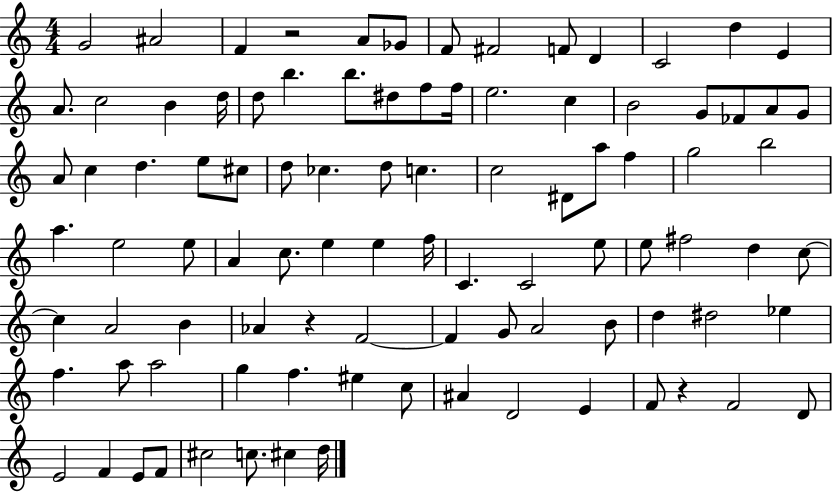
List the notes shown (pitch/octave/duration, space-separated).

G4/h A#4/h F4/q R/h A4/e Gb4/e F4/e F#4/h F4/e D4/q C4/h D5/q E4/q A4/e. C5/h B4/q D5/s D5/e B5/q. B5/e. D#5/e F5/e F5/s E5/h. C5/q B4/h G4/e Fb4/e A4/e G4/e A4/e C5/q D5/q. E5/e C#5/e D5/e Cb5/q. D5/e C5/q. C5/h D#4/e A5/e F5/q G5/h B5/h A5/q. E5/h E5/e A4/q C5/e. E5/q E5/q F5/s C4/q. C4/h E5/e E5/e F#5/h D5/q C5/e C5/q A4/h B4/q Ab4/q R/q F4/h F4/q G4/e A4/h B4/e D5/q D#5/h Eb5/q F5/q. A5/e A5/h G5/q F5/q. E#5/q C5/e A#4/q D4/h E4/q F4/e R/q F4/h D4/e E4/h F4/q E4/e F4/e C#5/h C5/e. C#5/q D5/s